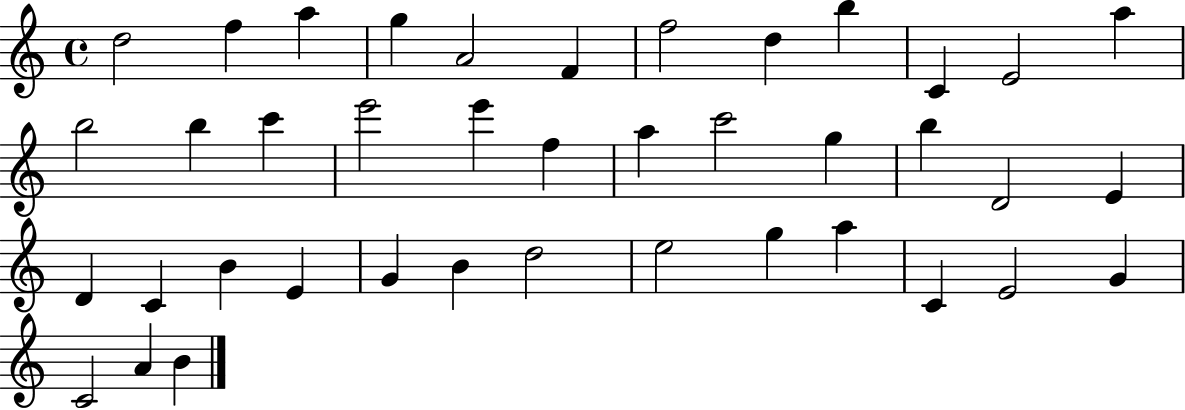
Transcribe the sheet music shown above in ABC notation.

X:1
T:
M:C
L:1/8
K:C
d4 f2 a2 | g2 A4 F2 | f4 d2 b2 | C2 E4 a2 |
b4 b2 c'2 | e'4 e'2 f2 | a2 c'4 g2 | b2 D4 E2 |
D2 C2 B2 E2 | G2 B2 d4 | e4 g2 a2 | C2 E4 G2 |
C4 A2 B2 |]